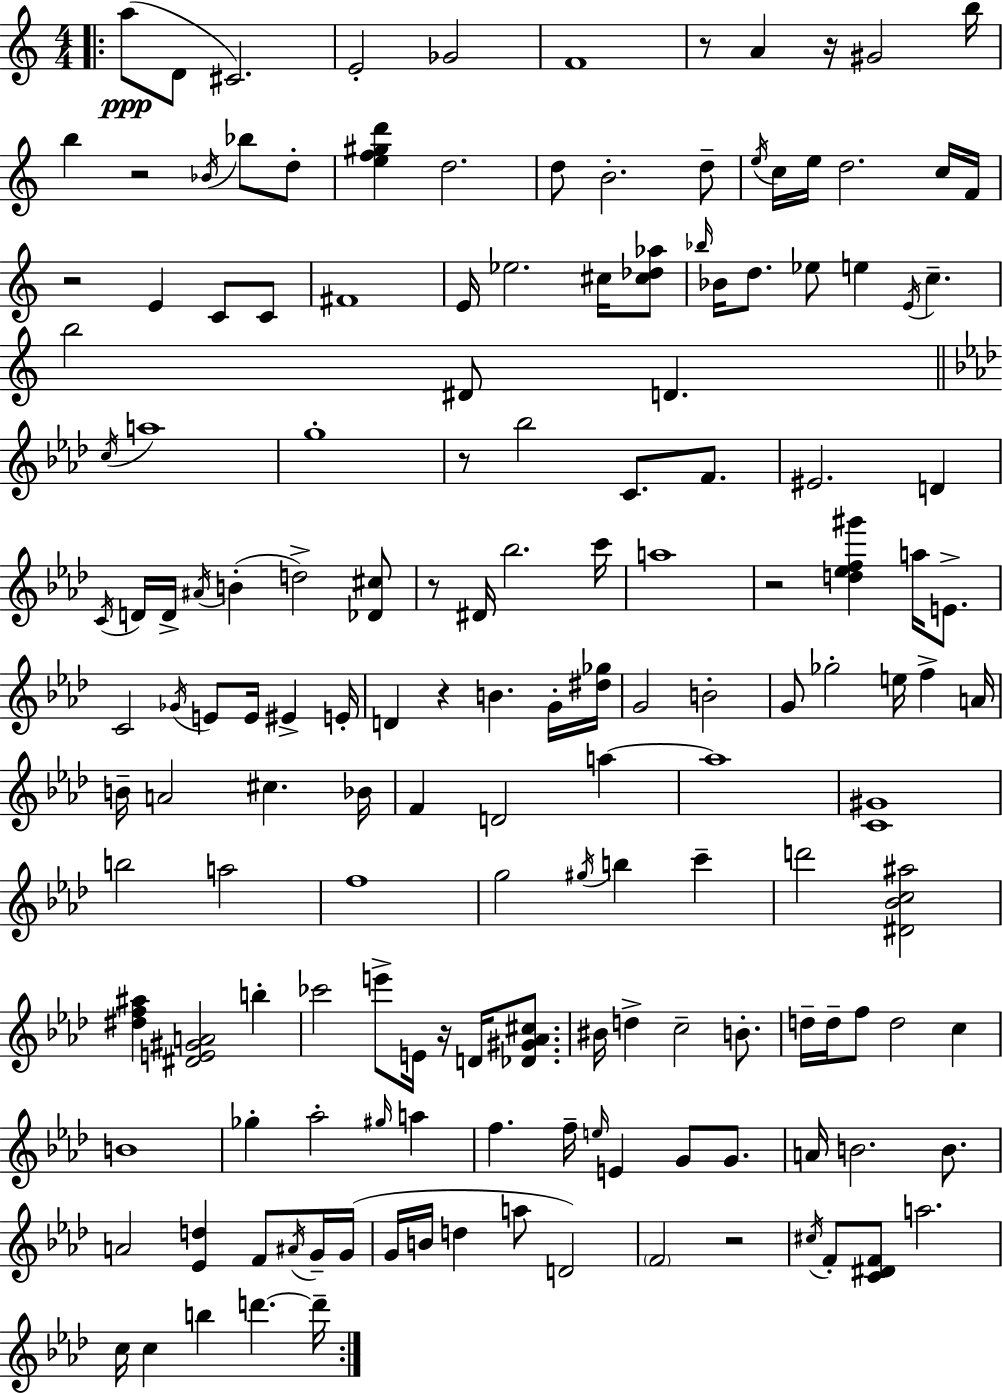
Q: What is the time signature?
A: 4/4